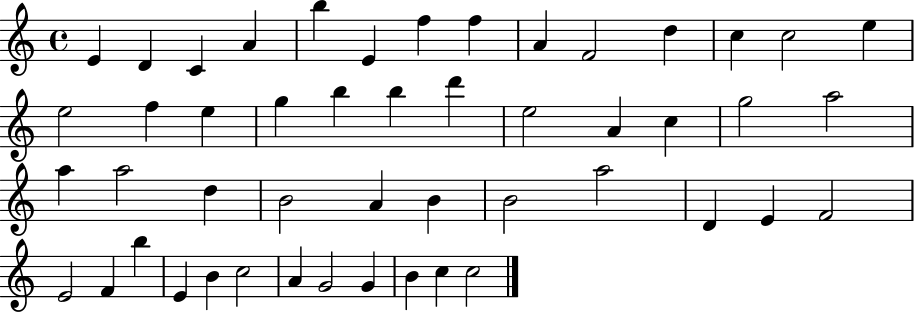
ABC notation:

X:1
T:
M:C
L:1/8
K:C
E2 D2 C2 A2 | b2 E2 f2 f2 | A2 F4 d2 | c2 c4 e2 |
e4 f2 e2 | g2 b2 b2 d'2 | e4 A2 c2 | g4 a4 |
a2 a4 d2 | B4 A2 B2 | B4 a4 | D2 E2 F4 |
E4 F2 b2 | E2 B2 c4 | A2 G4 G2 | B2 c2 c4 |]